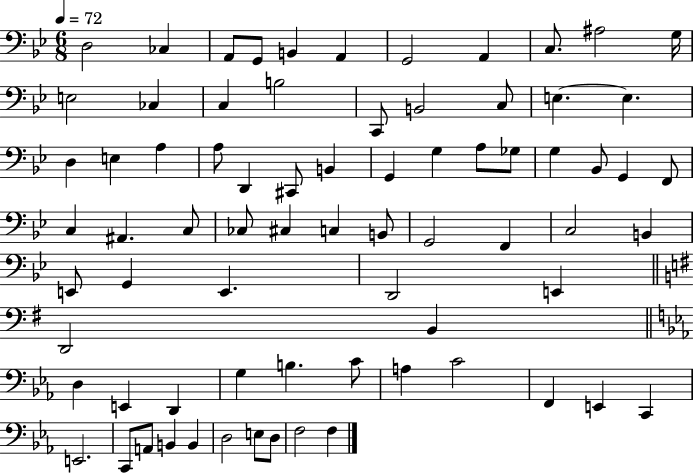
{
  \clef bass
  \numericTimeSignature
  \time 6/8
  \key bes \major
  \tempo 4 = 72
  d2 ces4 | a,8 g,8 b,4 a,4 | g,2 a,4 | c8. ais2 g16 | \break e2 ces4 | c4 b2 | c,8 b,2 c8 | e4.~ e4. | \break d4 e4 a4 | a8 d,4 cis,8 b,4 | g,4 g4 a8 ges8 | g4 bes,8 g,4 f,8 | \break c4 ais,4. c8 | ces8 cis4 c4 b,8 | g,2 f,4 | c2 b,4 | \break e,8 g,4 e,4. | d,2 e,4 | \bar "||" \break \key g \major d,2 b,4 | \bar "||" \break \key c \minor d4 e,4 d,4 | g4 b4. c'8 | a4 c'2 | f,4 e,4 c,4 | \break e,2. | c,8 a,8 b,4 b,4 | d2 e8 d8 | f2 f4 | \break \bar "|."
}